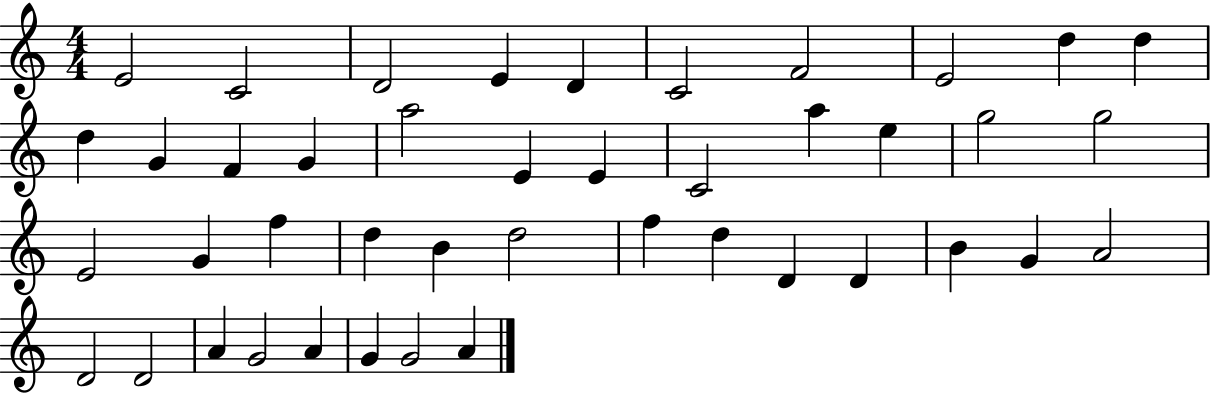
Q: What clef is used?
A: treble